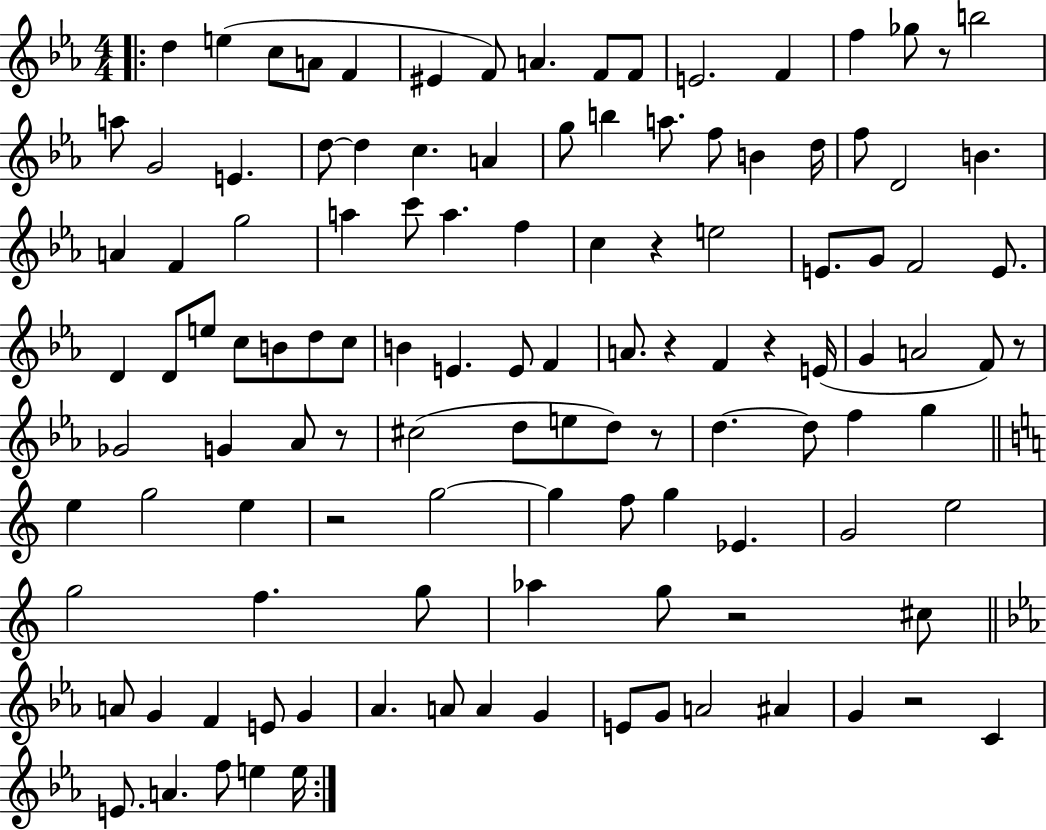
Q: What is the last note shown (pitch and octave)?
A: E5